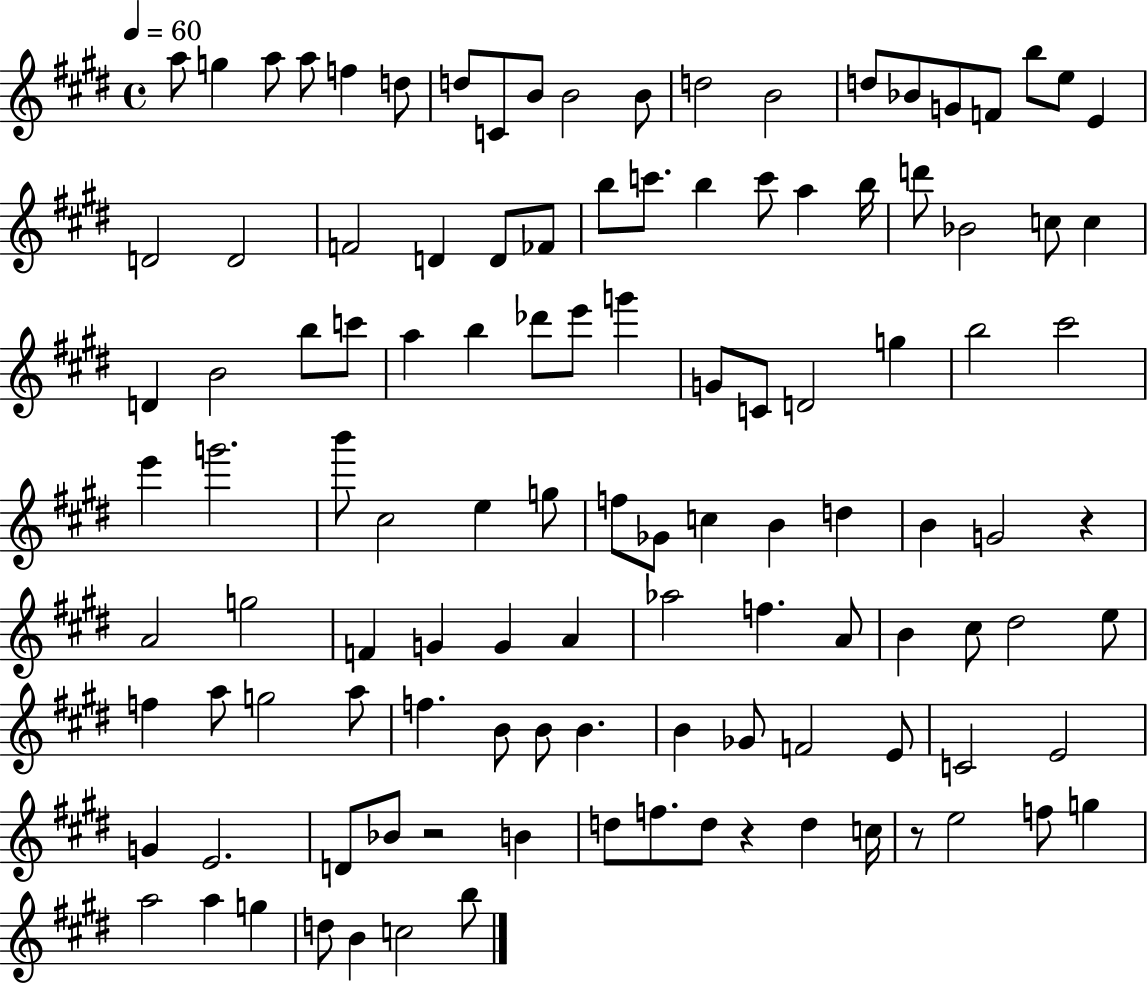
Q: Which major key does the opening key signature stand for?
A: E major